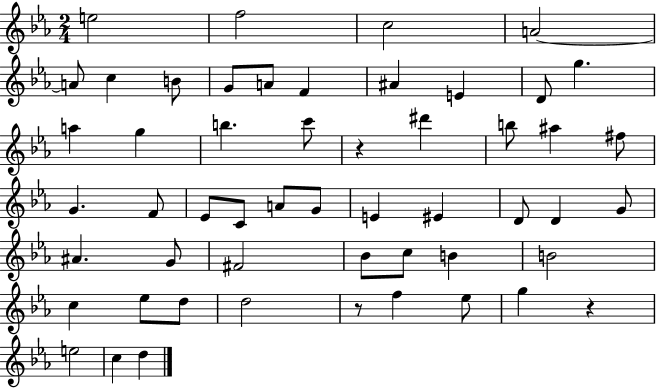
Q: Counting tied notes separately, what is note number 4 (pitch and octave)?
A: A4